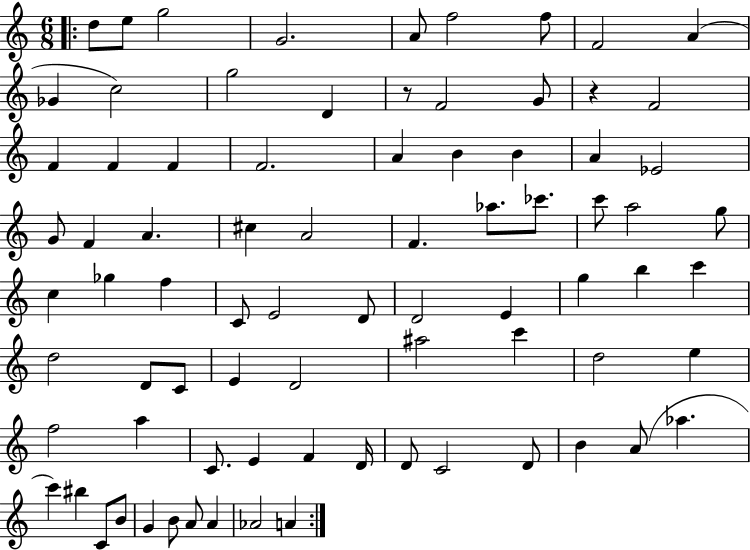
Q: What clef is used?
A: treble